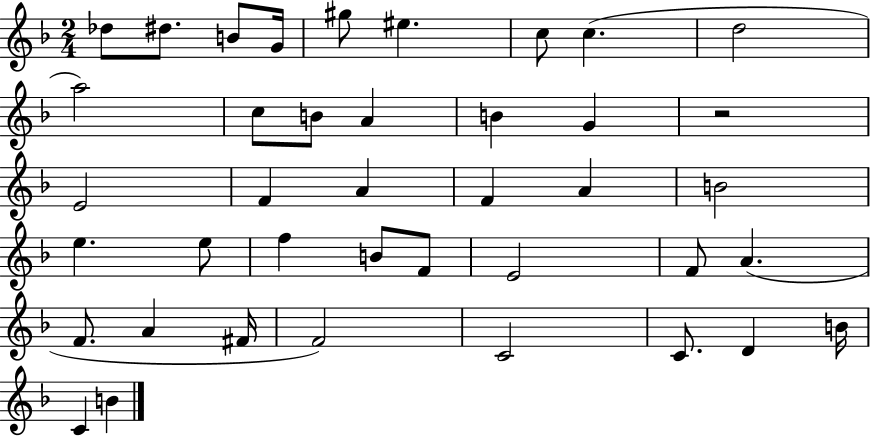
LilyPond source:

{
  \clef treble
  \numericTimeSignature
  \time 2/4
  \key f \major
  des''8 dis''8. b'8 g'16 | gis''8 eis''4. | c''8 c''4.( | d''2 | \break a''2) | c''8 b'8 a'4 | b'4 g'4 | r2 | \break e'2 | f'4 a'4 | f'4 a'4 | b'2 | \break e''4. e''8 | f''4 b'8 f'8 | e'2 | f'8 a'4.( | \break f'8. a'4 fis'16 | f'2) | c'2 | c'8. d'4 b'16 | \break c'4 b'4 | \bar "|."
}